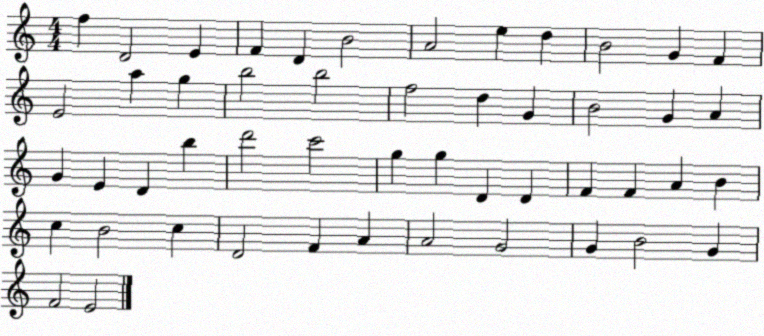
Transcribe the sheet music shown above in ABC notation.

X:1
T:
M:4/4
L:1/8
K:C
f2 D4 E2 | F2 D2 B4 | A4 e2 d2 | B4 G2 F2 |
E4 a2 g2 | b4 b4 | f4 d2 G2 | B4 G2 A2 |
G2 E2 D2 b2 | d'4 c'4 | g2 g2 D2 D2 | F2 F2 A2 B2 |
c2 B4 c2 | D4 F2 A2 | A4 G4 | G2 B4 G2 |
F4 E4 |]